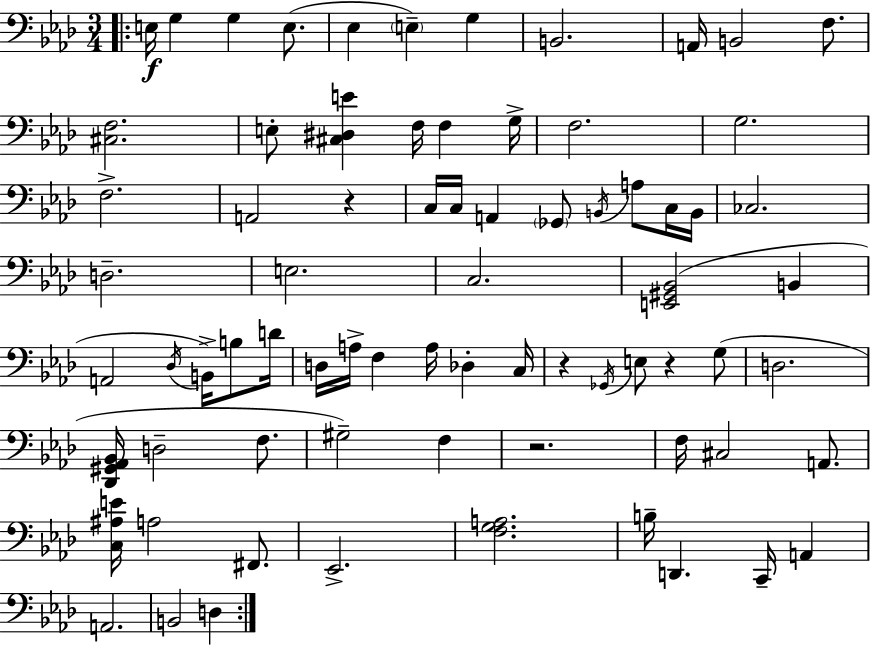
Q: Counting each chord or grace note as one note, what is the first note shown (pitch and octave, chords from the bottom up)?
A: E3